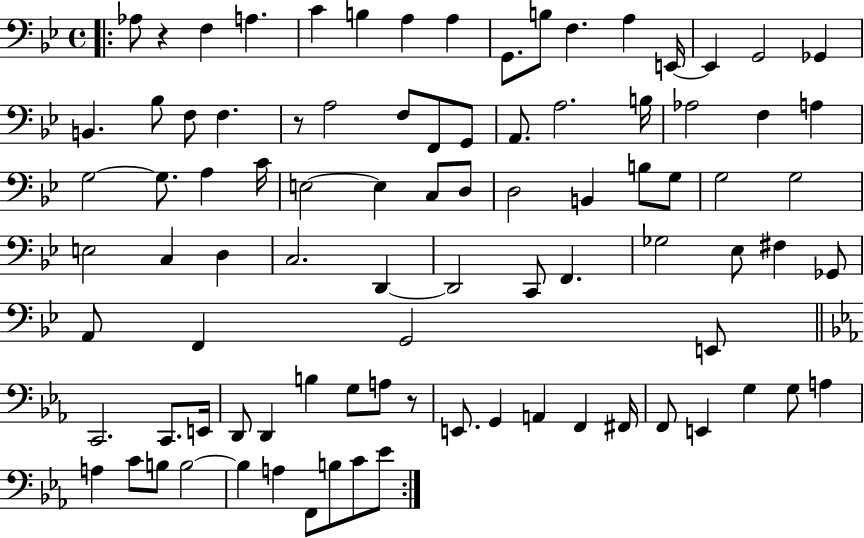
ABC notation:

X:1
T:
M:C
L:1/8
K:Bb clef=bass
|: _A, z2 F,2 =A,3 | C2 =B,2 A,2 A,2 | G,,3/2 =B, F,3 A,2 =E,,/2- | =E,,2 G,,4 _G,,2 |
=B,,3 _B, F, F,3 | z A,4 F, F,, G,, | A,,3/2 A,6 =B,/2 | _A,4 F,2 =A,2 |
G,4- G,3/2 A,2 C/2 | =E,4- =E,2 C, D, | D,4 =B,,2 =B, G, | G,4 G,4 |
=E,4 C,2 D,2 | C,6 D,,2- | D,,4 C,, F,,3 | _G,4 E, ^F,2 _G,, |
A,, F,,2 G,,4 =E,, ||
K:Cm clef=bass
C,,6 C,,3/2 =E,,/2 | D,, D,,2 =B,2 G, =A, z | =E,,3/2 G,,2 =A,,2 F,,2 ^F,,/2 | F,, =E,,2 G,2 G, =A,2 |
=A,2 C =B, =B,4- | =B,2 =A,2 F,, =B, C E :|